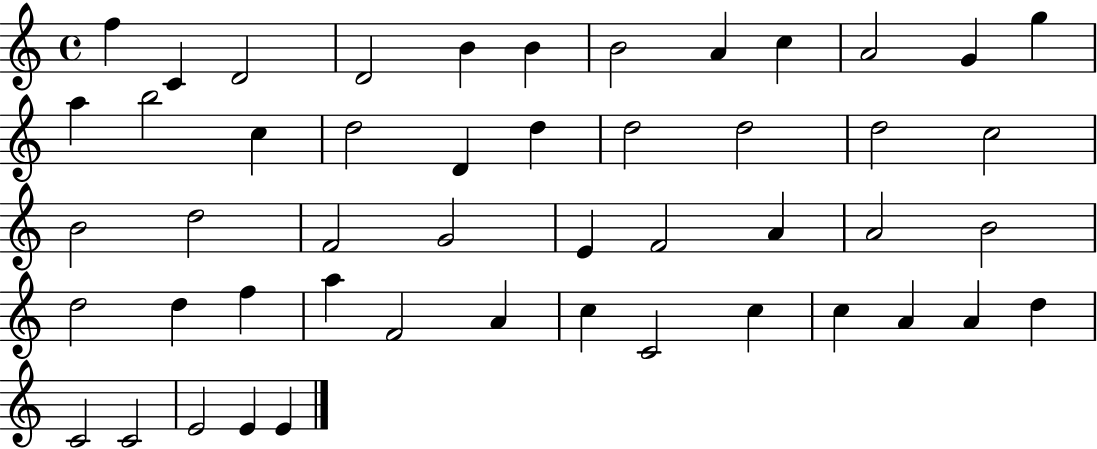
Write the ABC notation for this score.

X:1
T:
M:C
L:1/8
K:C
f2 C2 D4 | D4 B2 B2 | B4 A2 c2 | A4 G2 g2 |
a2 b4 c2 | d4 D2 d2 | d4 d4 | d4 c4 |
B4 d4 | F4 G4 | E2 F4 A2 | A4 B4 |
d4 d2 f2 | a2 F4 A2 | c2 C4 c2 | c2 A2 A2 d2 |
C4 C4 | E4 E2 E2 |]